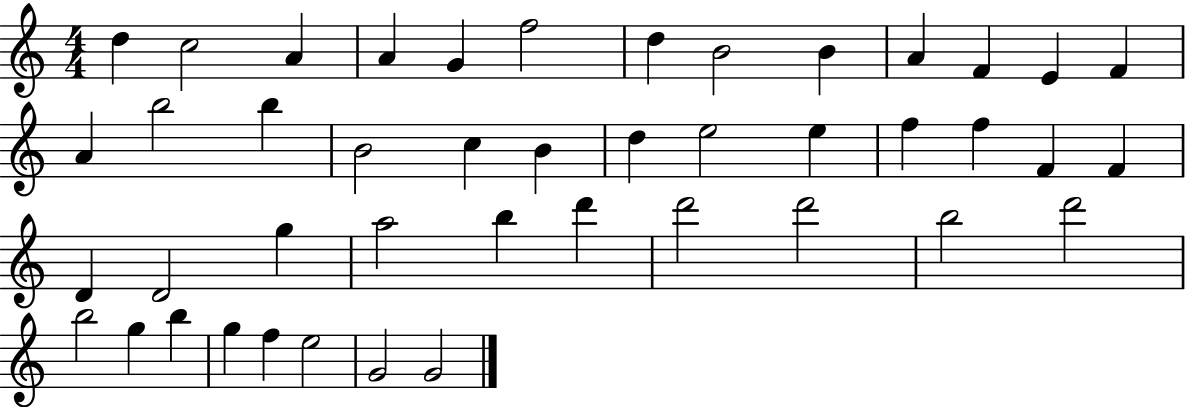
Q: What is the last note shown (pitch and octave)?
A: G4